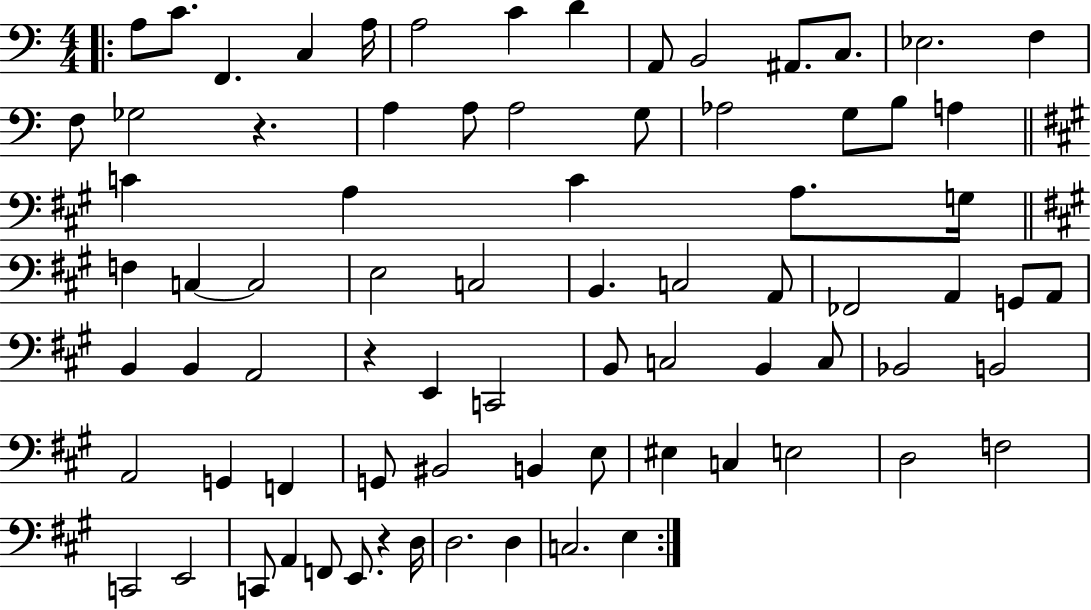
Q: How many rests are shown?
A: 3